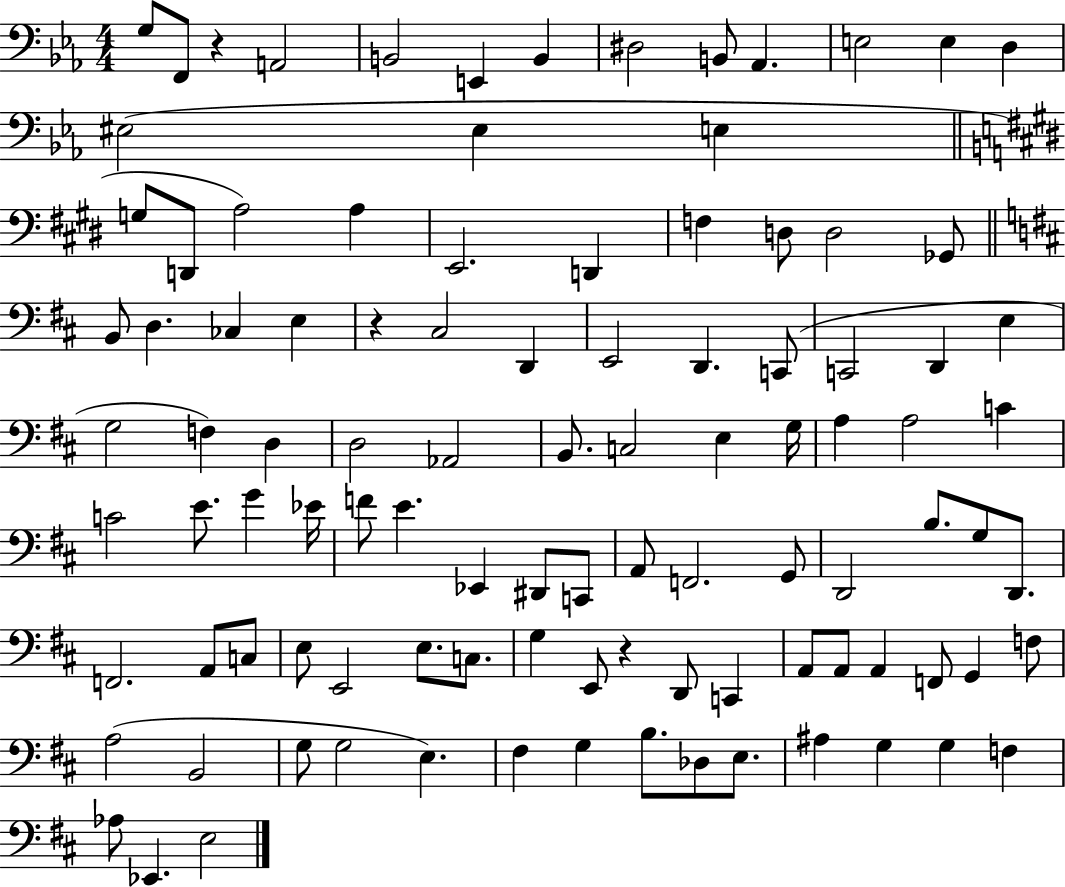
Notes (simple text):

G3/e F2/e R/q A2/h B2/h E2/q B2/q D#3/h B2/e Ab2/q. E3/h E3/q D3/q E#3/h E#3/q E3/q G3/e D2/e A3/h A3/q E2/h. D2/q F3/q D3/e D3/h Gb2/e B2/e D3/q. Cb3/q E3/q R/q C#3/h D2/q E2/h D2/q. C2/e C2/h D2/q E3/q G3/h F3/q D3/q D3/h Ab2/h B2/e. C3/h E3/q G3/s A3/q A3/h C4/q C4/h E4/e. G4/q Eb4/s F4/e E4/q. Eb2/q D#2/e C2/e A2/e F2/h. G2/e D2/h B3/e. G3/e D2/e. F2/h. A2/e C3/e E3/e E2/h E3/e. C3/e. G3/q E2/e R/q D2/e C2/q A2/e A2/e A2/q F2/e G2/q F3/e A3/h B2/h G3/e G3/h E3/q. F#3/q G3/q B3/e. Db3/e E3/e. A#3/q G3/q G3/q F3/q Ab3/e Eb2/q. E3/h